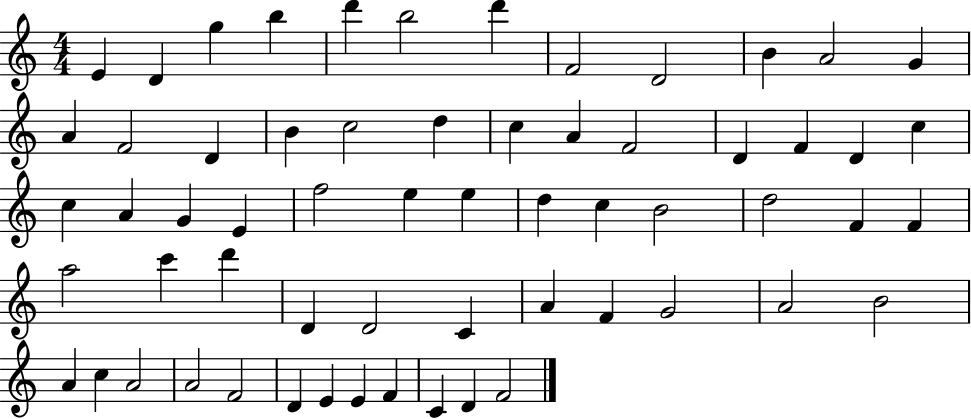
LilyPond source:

{
  \clef treble
  \numericTimeSignature
  \time 4/4
  \key c \major
  e'4 d'4 g''4 b''4 | d'''4 b''2 d'''4 | f'2 d'2 | b'4 a'2 g'4 | \break a'4 f'2 d'4 | b'4 c''2 d''4 | c''4 a'4 f'2 | d'4 f'4 d'4 c''4 | \break c''4 a'4 g'4 e'4 | f''2 e''4 e''4 | d''4 c''4 b'2 | d''2 f'4 f'4 | \break a''2 c'''4 d'''4 | d'4 d'2 c'4 | a'4 f'4 g'2 | a'2 b'2 | \break a'4 c''4 a'2 | a'2 f'2 | d'4 e'4 e'4 f'4 | c'4 d'4 f'2 | \break \bar "|."
}